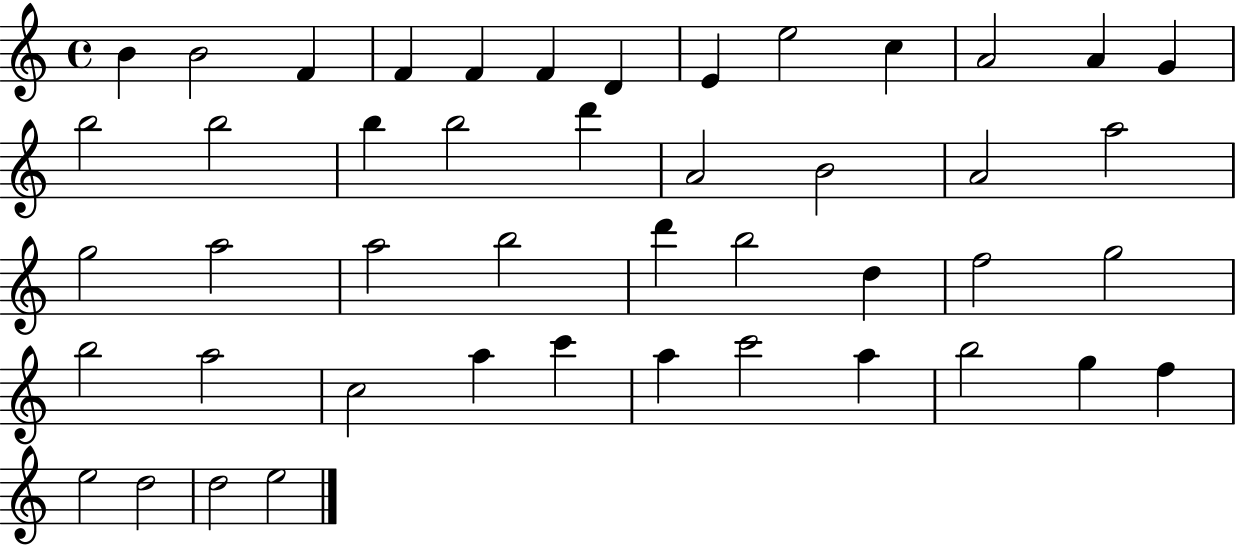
B4/q B4/h F4/q F4/q F4/q F4/q D4/q E4/q E5/h C5/q A4/h A4/q G4/q B5/h B5/h B5/q B5/h D6/q A4/h B4/h A4/h A5/h G5/h A5/h A5/h B5/h D6/q B5/h D5/q F5/h G5/h B5/h A5/h C5/h A5/q C6/q A5/q C6/h A5/q B5/h G5/q F5/q E5/h D5/h D5/h E5/h